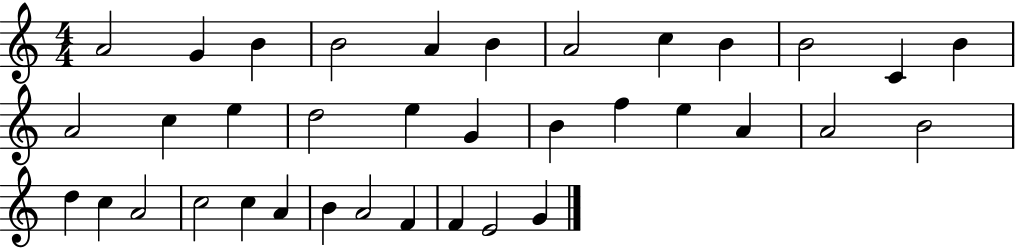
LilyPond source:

{
  \clef treble
  \numericTimeSignature
  \time 4/4
  \key c \major
  a'2 g'4 b'4 | b'2 a'4 b'4 | a'2 c''4 b'4 | b'2 c'4 b'4 | \break a'2 c''4 e''4 | d''2 e''4 g'4 | b'4 f''4 e''4 a'4 | a'2 b'2 | \break d''4 c''4 a'2 | c''2 c''4 a'4 | b'4 a'2 f'4 | f'4 e'2 g'4 | \break \bar "|."
}